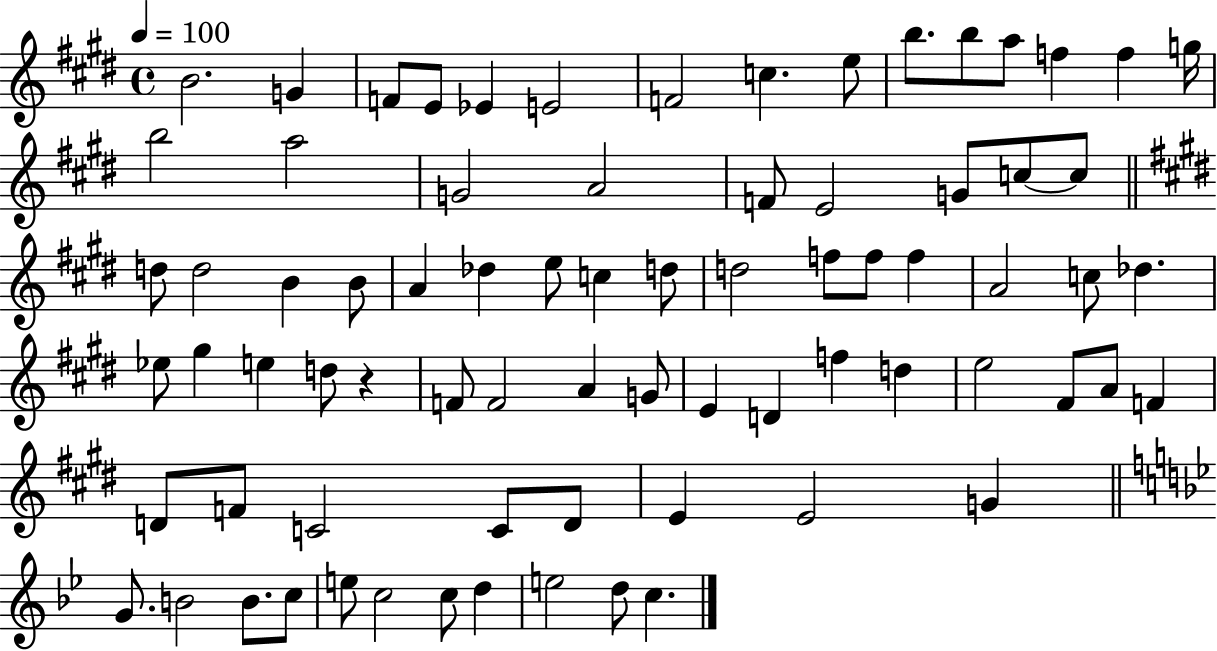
{
  \clef treble
  \time 4/4
  \defaultTimeSignature
  \key e \major
  \tempo 4 = 100
  b'2. g'4 | f'8 e'8 ees'4 e'2 | f'2 c''4. e''8 | b''8. b''8 a''8 f''4 f''4 g''16 | \break b''2 a''2 | g'2 a'2 | f'8 e'2 g'8 c''8~ c''8 | \bar "||" \break \key e \major d''8 d''2 b'4 b'8 | a'4 des''4 e''8 c''4 d''8 | d''2 f''8 f''8 f''4 | a'2 c''8 des''4. | \break ees''8 gis''4 e''4 d''8 r4 | f'8 f'2 a'4 g'8 | e'4 d'4 f''4 d''4 | e''2 fis'8 a'8 f'4 | \break d'8 f'8 c'2 c'8 d'8 | e'4 e'2 g'4 | \bar "||" \break \key bes \major g'8. b'2 b'8. c''8 | e''8 c''2 c''8 d''4 | e''2 d''8 c''4. | \bar "|."
}